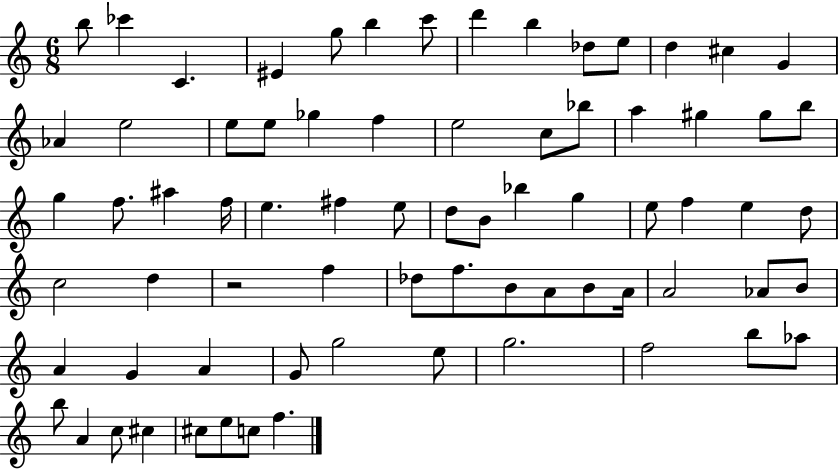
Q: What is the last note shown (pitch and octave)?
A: F5